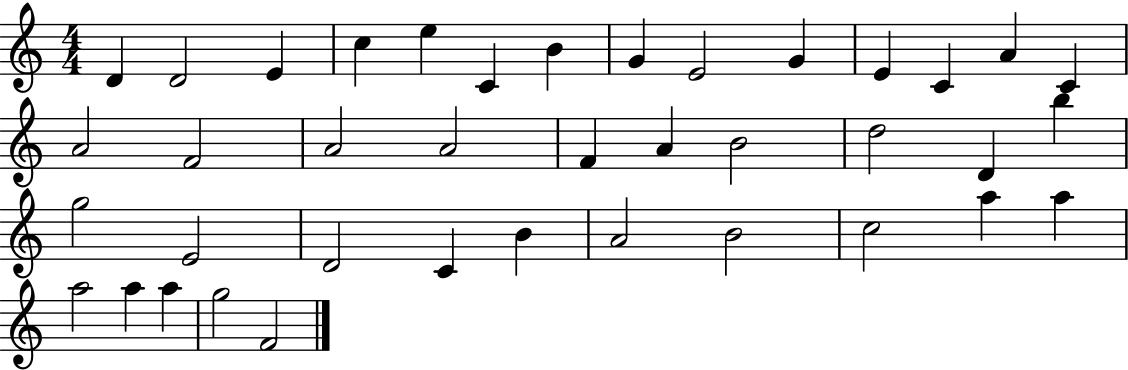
{
  \clef treble
  \numericTimeSignature
  \time 4/4
  \key c \major
  d'4 d'2 e'4 | c''4 e''4 c'4 b'4 | g'4 e'2 g'4 | e'4 c'4 a'4 c'4 | \break a'2 f'2 | a'2 a'2 | f'4 a'4 b'2 | d''2 d'4 b''4 | \break g''2 e'2 | d'2 c'4 b'4 | a'2 b'2 | c''2 a''4 a''4 | \break a''2 a''4 a''4 | g''2 f'2 | \bar "|."
}